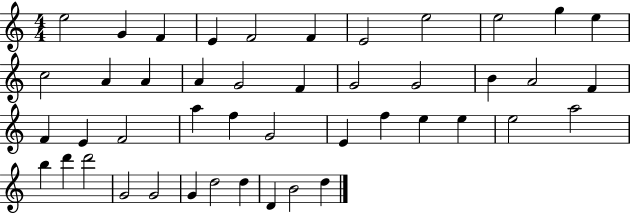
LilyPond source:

{
  \clef treble
  \numericTimeSignature
  \time 4/4
  \key c \major
  e''2 g'4 f'4 | e'4 f'2 f'4 | e'2 e''2 | e''2 g''4 e''4 | \break c''2 a'4 a'4 | a'4 g'2 f'4 | g'2 g'2 | b'4 a'2 f'4 | \break f'4 e'4 f'2 | a''4 f''4 g'2 | e'4 f''4 e''4 e''4 | e''2 a''2 | \break b''4 d'''4 d'''2 | g'2 g'2 | g'4 d''2 d''4 | d'4 b'2 d''4 | \break \bar "|."
}